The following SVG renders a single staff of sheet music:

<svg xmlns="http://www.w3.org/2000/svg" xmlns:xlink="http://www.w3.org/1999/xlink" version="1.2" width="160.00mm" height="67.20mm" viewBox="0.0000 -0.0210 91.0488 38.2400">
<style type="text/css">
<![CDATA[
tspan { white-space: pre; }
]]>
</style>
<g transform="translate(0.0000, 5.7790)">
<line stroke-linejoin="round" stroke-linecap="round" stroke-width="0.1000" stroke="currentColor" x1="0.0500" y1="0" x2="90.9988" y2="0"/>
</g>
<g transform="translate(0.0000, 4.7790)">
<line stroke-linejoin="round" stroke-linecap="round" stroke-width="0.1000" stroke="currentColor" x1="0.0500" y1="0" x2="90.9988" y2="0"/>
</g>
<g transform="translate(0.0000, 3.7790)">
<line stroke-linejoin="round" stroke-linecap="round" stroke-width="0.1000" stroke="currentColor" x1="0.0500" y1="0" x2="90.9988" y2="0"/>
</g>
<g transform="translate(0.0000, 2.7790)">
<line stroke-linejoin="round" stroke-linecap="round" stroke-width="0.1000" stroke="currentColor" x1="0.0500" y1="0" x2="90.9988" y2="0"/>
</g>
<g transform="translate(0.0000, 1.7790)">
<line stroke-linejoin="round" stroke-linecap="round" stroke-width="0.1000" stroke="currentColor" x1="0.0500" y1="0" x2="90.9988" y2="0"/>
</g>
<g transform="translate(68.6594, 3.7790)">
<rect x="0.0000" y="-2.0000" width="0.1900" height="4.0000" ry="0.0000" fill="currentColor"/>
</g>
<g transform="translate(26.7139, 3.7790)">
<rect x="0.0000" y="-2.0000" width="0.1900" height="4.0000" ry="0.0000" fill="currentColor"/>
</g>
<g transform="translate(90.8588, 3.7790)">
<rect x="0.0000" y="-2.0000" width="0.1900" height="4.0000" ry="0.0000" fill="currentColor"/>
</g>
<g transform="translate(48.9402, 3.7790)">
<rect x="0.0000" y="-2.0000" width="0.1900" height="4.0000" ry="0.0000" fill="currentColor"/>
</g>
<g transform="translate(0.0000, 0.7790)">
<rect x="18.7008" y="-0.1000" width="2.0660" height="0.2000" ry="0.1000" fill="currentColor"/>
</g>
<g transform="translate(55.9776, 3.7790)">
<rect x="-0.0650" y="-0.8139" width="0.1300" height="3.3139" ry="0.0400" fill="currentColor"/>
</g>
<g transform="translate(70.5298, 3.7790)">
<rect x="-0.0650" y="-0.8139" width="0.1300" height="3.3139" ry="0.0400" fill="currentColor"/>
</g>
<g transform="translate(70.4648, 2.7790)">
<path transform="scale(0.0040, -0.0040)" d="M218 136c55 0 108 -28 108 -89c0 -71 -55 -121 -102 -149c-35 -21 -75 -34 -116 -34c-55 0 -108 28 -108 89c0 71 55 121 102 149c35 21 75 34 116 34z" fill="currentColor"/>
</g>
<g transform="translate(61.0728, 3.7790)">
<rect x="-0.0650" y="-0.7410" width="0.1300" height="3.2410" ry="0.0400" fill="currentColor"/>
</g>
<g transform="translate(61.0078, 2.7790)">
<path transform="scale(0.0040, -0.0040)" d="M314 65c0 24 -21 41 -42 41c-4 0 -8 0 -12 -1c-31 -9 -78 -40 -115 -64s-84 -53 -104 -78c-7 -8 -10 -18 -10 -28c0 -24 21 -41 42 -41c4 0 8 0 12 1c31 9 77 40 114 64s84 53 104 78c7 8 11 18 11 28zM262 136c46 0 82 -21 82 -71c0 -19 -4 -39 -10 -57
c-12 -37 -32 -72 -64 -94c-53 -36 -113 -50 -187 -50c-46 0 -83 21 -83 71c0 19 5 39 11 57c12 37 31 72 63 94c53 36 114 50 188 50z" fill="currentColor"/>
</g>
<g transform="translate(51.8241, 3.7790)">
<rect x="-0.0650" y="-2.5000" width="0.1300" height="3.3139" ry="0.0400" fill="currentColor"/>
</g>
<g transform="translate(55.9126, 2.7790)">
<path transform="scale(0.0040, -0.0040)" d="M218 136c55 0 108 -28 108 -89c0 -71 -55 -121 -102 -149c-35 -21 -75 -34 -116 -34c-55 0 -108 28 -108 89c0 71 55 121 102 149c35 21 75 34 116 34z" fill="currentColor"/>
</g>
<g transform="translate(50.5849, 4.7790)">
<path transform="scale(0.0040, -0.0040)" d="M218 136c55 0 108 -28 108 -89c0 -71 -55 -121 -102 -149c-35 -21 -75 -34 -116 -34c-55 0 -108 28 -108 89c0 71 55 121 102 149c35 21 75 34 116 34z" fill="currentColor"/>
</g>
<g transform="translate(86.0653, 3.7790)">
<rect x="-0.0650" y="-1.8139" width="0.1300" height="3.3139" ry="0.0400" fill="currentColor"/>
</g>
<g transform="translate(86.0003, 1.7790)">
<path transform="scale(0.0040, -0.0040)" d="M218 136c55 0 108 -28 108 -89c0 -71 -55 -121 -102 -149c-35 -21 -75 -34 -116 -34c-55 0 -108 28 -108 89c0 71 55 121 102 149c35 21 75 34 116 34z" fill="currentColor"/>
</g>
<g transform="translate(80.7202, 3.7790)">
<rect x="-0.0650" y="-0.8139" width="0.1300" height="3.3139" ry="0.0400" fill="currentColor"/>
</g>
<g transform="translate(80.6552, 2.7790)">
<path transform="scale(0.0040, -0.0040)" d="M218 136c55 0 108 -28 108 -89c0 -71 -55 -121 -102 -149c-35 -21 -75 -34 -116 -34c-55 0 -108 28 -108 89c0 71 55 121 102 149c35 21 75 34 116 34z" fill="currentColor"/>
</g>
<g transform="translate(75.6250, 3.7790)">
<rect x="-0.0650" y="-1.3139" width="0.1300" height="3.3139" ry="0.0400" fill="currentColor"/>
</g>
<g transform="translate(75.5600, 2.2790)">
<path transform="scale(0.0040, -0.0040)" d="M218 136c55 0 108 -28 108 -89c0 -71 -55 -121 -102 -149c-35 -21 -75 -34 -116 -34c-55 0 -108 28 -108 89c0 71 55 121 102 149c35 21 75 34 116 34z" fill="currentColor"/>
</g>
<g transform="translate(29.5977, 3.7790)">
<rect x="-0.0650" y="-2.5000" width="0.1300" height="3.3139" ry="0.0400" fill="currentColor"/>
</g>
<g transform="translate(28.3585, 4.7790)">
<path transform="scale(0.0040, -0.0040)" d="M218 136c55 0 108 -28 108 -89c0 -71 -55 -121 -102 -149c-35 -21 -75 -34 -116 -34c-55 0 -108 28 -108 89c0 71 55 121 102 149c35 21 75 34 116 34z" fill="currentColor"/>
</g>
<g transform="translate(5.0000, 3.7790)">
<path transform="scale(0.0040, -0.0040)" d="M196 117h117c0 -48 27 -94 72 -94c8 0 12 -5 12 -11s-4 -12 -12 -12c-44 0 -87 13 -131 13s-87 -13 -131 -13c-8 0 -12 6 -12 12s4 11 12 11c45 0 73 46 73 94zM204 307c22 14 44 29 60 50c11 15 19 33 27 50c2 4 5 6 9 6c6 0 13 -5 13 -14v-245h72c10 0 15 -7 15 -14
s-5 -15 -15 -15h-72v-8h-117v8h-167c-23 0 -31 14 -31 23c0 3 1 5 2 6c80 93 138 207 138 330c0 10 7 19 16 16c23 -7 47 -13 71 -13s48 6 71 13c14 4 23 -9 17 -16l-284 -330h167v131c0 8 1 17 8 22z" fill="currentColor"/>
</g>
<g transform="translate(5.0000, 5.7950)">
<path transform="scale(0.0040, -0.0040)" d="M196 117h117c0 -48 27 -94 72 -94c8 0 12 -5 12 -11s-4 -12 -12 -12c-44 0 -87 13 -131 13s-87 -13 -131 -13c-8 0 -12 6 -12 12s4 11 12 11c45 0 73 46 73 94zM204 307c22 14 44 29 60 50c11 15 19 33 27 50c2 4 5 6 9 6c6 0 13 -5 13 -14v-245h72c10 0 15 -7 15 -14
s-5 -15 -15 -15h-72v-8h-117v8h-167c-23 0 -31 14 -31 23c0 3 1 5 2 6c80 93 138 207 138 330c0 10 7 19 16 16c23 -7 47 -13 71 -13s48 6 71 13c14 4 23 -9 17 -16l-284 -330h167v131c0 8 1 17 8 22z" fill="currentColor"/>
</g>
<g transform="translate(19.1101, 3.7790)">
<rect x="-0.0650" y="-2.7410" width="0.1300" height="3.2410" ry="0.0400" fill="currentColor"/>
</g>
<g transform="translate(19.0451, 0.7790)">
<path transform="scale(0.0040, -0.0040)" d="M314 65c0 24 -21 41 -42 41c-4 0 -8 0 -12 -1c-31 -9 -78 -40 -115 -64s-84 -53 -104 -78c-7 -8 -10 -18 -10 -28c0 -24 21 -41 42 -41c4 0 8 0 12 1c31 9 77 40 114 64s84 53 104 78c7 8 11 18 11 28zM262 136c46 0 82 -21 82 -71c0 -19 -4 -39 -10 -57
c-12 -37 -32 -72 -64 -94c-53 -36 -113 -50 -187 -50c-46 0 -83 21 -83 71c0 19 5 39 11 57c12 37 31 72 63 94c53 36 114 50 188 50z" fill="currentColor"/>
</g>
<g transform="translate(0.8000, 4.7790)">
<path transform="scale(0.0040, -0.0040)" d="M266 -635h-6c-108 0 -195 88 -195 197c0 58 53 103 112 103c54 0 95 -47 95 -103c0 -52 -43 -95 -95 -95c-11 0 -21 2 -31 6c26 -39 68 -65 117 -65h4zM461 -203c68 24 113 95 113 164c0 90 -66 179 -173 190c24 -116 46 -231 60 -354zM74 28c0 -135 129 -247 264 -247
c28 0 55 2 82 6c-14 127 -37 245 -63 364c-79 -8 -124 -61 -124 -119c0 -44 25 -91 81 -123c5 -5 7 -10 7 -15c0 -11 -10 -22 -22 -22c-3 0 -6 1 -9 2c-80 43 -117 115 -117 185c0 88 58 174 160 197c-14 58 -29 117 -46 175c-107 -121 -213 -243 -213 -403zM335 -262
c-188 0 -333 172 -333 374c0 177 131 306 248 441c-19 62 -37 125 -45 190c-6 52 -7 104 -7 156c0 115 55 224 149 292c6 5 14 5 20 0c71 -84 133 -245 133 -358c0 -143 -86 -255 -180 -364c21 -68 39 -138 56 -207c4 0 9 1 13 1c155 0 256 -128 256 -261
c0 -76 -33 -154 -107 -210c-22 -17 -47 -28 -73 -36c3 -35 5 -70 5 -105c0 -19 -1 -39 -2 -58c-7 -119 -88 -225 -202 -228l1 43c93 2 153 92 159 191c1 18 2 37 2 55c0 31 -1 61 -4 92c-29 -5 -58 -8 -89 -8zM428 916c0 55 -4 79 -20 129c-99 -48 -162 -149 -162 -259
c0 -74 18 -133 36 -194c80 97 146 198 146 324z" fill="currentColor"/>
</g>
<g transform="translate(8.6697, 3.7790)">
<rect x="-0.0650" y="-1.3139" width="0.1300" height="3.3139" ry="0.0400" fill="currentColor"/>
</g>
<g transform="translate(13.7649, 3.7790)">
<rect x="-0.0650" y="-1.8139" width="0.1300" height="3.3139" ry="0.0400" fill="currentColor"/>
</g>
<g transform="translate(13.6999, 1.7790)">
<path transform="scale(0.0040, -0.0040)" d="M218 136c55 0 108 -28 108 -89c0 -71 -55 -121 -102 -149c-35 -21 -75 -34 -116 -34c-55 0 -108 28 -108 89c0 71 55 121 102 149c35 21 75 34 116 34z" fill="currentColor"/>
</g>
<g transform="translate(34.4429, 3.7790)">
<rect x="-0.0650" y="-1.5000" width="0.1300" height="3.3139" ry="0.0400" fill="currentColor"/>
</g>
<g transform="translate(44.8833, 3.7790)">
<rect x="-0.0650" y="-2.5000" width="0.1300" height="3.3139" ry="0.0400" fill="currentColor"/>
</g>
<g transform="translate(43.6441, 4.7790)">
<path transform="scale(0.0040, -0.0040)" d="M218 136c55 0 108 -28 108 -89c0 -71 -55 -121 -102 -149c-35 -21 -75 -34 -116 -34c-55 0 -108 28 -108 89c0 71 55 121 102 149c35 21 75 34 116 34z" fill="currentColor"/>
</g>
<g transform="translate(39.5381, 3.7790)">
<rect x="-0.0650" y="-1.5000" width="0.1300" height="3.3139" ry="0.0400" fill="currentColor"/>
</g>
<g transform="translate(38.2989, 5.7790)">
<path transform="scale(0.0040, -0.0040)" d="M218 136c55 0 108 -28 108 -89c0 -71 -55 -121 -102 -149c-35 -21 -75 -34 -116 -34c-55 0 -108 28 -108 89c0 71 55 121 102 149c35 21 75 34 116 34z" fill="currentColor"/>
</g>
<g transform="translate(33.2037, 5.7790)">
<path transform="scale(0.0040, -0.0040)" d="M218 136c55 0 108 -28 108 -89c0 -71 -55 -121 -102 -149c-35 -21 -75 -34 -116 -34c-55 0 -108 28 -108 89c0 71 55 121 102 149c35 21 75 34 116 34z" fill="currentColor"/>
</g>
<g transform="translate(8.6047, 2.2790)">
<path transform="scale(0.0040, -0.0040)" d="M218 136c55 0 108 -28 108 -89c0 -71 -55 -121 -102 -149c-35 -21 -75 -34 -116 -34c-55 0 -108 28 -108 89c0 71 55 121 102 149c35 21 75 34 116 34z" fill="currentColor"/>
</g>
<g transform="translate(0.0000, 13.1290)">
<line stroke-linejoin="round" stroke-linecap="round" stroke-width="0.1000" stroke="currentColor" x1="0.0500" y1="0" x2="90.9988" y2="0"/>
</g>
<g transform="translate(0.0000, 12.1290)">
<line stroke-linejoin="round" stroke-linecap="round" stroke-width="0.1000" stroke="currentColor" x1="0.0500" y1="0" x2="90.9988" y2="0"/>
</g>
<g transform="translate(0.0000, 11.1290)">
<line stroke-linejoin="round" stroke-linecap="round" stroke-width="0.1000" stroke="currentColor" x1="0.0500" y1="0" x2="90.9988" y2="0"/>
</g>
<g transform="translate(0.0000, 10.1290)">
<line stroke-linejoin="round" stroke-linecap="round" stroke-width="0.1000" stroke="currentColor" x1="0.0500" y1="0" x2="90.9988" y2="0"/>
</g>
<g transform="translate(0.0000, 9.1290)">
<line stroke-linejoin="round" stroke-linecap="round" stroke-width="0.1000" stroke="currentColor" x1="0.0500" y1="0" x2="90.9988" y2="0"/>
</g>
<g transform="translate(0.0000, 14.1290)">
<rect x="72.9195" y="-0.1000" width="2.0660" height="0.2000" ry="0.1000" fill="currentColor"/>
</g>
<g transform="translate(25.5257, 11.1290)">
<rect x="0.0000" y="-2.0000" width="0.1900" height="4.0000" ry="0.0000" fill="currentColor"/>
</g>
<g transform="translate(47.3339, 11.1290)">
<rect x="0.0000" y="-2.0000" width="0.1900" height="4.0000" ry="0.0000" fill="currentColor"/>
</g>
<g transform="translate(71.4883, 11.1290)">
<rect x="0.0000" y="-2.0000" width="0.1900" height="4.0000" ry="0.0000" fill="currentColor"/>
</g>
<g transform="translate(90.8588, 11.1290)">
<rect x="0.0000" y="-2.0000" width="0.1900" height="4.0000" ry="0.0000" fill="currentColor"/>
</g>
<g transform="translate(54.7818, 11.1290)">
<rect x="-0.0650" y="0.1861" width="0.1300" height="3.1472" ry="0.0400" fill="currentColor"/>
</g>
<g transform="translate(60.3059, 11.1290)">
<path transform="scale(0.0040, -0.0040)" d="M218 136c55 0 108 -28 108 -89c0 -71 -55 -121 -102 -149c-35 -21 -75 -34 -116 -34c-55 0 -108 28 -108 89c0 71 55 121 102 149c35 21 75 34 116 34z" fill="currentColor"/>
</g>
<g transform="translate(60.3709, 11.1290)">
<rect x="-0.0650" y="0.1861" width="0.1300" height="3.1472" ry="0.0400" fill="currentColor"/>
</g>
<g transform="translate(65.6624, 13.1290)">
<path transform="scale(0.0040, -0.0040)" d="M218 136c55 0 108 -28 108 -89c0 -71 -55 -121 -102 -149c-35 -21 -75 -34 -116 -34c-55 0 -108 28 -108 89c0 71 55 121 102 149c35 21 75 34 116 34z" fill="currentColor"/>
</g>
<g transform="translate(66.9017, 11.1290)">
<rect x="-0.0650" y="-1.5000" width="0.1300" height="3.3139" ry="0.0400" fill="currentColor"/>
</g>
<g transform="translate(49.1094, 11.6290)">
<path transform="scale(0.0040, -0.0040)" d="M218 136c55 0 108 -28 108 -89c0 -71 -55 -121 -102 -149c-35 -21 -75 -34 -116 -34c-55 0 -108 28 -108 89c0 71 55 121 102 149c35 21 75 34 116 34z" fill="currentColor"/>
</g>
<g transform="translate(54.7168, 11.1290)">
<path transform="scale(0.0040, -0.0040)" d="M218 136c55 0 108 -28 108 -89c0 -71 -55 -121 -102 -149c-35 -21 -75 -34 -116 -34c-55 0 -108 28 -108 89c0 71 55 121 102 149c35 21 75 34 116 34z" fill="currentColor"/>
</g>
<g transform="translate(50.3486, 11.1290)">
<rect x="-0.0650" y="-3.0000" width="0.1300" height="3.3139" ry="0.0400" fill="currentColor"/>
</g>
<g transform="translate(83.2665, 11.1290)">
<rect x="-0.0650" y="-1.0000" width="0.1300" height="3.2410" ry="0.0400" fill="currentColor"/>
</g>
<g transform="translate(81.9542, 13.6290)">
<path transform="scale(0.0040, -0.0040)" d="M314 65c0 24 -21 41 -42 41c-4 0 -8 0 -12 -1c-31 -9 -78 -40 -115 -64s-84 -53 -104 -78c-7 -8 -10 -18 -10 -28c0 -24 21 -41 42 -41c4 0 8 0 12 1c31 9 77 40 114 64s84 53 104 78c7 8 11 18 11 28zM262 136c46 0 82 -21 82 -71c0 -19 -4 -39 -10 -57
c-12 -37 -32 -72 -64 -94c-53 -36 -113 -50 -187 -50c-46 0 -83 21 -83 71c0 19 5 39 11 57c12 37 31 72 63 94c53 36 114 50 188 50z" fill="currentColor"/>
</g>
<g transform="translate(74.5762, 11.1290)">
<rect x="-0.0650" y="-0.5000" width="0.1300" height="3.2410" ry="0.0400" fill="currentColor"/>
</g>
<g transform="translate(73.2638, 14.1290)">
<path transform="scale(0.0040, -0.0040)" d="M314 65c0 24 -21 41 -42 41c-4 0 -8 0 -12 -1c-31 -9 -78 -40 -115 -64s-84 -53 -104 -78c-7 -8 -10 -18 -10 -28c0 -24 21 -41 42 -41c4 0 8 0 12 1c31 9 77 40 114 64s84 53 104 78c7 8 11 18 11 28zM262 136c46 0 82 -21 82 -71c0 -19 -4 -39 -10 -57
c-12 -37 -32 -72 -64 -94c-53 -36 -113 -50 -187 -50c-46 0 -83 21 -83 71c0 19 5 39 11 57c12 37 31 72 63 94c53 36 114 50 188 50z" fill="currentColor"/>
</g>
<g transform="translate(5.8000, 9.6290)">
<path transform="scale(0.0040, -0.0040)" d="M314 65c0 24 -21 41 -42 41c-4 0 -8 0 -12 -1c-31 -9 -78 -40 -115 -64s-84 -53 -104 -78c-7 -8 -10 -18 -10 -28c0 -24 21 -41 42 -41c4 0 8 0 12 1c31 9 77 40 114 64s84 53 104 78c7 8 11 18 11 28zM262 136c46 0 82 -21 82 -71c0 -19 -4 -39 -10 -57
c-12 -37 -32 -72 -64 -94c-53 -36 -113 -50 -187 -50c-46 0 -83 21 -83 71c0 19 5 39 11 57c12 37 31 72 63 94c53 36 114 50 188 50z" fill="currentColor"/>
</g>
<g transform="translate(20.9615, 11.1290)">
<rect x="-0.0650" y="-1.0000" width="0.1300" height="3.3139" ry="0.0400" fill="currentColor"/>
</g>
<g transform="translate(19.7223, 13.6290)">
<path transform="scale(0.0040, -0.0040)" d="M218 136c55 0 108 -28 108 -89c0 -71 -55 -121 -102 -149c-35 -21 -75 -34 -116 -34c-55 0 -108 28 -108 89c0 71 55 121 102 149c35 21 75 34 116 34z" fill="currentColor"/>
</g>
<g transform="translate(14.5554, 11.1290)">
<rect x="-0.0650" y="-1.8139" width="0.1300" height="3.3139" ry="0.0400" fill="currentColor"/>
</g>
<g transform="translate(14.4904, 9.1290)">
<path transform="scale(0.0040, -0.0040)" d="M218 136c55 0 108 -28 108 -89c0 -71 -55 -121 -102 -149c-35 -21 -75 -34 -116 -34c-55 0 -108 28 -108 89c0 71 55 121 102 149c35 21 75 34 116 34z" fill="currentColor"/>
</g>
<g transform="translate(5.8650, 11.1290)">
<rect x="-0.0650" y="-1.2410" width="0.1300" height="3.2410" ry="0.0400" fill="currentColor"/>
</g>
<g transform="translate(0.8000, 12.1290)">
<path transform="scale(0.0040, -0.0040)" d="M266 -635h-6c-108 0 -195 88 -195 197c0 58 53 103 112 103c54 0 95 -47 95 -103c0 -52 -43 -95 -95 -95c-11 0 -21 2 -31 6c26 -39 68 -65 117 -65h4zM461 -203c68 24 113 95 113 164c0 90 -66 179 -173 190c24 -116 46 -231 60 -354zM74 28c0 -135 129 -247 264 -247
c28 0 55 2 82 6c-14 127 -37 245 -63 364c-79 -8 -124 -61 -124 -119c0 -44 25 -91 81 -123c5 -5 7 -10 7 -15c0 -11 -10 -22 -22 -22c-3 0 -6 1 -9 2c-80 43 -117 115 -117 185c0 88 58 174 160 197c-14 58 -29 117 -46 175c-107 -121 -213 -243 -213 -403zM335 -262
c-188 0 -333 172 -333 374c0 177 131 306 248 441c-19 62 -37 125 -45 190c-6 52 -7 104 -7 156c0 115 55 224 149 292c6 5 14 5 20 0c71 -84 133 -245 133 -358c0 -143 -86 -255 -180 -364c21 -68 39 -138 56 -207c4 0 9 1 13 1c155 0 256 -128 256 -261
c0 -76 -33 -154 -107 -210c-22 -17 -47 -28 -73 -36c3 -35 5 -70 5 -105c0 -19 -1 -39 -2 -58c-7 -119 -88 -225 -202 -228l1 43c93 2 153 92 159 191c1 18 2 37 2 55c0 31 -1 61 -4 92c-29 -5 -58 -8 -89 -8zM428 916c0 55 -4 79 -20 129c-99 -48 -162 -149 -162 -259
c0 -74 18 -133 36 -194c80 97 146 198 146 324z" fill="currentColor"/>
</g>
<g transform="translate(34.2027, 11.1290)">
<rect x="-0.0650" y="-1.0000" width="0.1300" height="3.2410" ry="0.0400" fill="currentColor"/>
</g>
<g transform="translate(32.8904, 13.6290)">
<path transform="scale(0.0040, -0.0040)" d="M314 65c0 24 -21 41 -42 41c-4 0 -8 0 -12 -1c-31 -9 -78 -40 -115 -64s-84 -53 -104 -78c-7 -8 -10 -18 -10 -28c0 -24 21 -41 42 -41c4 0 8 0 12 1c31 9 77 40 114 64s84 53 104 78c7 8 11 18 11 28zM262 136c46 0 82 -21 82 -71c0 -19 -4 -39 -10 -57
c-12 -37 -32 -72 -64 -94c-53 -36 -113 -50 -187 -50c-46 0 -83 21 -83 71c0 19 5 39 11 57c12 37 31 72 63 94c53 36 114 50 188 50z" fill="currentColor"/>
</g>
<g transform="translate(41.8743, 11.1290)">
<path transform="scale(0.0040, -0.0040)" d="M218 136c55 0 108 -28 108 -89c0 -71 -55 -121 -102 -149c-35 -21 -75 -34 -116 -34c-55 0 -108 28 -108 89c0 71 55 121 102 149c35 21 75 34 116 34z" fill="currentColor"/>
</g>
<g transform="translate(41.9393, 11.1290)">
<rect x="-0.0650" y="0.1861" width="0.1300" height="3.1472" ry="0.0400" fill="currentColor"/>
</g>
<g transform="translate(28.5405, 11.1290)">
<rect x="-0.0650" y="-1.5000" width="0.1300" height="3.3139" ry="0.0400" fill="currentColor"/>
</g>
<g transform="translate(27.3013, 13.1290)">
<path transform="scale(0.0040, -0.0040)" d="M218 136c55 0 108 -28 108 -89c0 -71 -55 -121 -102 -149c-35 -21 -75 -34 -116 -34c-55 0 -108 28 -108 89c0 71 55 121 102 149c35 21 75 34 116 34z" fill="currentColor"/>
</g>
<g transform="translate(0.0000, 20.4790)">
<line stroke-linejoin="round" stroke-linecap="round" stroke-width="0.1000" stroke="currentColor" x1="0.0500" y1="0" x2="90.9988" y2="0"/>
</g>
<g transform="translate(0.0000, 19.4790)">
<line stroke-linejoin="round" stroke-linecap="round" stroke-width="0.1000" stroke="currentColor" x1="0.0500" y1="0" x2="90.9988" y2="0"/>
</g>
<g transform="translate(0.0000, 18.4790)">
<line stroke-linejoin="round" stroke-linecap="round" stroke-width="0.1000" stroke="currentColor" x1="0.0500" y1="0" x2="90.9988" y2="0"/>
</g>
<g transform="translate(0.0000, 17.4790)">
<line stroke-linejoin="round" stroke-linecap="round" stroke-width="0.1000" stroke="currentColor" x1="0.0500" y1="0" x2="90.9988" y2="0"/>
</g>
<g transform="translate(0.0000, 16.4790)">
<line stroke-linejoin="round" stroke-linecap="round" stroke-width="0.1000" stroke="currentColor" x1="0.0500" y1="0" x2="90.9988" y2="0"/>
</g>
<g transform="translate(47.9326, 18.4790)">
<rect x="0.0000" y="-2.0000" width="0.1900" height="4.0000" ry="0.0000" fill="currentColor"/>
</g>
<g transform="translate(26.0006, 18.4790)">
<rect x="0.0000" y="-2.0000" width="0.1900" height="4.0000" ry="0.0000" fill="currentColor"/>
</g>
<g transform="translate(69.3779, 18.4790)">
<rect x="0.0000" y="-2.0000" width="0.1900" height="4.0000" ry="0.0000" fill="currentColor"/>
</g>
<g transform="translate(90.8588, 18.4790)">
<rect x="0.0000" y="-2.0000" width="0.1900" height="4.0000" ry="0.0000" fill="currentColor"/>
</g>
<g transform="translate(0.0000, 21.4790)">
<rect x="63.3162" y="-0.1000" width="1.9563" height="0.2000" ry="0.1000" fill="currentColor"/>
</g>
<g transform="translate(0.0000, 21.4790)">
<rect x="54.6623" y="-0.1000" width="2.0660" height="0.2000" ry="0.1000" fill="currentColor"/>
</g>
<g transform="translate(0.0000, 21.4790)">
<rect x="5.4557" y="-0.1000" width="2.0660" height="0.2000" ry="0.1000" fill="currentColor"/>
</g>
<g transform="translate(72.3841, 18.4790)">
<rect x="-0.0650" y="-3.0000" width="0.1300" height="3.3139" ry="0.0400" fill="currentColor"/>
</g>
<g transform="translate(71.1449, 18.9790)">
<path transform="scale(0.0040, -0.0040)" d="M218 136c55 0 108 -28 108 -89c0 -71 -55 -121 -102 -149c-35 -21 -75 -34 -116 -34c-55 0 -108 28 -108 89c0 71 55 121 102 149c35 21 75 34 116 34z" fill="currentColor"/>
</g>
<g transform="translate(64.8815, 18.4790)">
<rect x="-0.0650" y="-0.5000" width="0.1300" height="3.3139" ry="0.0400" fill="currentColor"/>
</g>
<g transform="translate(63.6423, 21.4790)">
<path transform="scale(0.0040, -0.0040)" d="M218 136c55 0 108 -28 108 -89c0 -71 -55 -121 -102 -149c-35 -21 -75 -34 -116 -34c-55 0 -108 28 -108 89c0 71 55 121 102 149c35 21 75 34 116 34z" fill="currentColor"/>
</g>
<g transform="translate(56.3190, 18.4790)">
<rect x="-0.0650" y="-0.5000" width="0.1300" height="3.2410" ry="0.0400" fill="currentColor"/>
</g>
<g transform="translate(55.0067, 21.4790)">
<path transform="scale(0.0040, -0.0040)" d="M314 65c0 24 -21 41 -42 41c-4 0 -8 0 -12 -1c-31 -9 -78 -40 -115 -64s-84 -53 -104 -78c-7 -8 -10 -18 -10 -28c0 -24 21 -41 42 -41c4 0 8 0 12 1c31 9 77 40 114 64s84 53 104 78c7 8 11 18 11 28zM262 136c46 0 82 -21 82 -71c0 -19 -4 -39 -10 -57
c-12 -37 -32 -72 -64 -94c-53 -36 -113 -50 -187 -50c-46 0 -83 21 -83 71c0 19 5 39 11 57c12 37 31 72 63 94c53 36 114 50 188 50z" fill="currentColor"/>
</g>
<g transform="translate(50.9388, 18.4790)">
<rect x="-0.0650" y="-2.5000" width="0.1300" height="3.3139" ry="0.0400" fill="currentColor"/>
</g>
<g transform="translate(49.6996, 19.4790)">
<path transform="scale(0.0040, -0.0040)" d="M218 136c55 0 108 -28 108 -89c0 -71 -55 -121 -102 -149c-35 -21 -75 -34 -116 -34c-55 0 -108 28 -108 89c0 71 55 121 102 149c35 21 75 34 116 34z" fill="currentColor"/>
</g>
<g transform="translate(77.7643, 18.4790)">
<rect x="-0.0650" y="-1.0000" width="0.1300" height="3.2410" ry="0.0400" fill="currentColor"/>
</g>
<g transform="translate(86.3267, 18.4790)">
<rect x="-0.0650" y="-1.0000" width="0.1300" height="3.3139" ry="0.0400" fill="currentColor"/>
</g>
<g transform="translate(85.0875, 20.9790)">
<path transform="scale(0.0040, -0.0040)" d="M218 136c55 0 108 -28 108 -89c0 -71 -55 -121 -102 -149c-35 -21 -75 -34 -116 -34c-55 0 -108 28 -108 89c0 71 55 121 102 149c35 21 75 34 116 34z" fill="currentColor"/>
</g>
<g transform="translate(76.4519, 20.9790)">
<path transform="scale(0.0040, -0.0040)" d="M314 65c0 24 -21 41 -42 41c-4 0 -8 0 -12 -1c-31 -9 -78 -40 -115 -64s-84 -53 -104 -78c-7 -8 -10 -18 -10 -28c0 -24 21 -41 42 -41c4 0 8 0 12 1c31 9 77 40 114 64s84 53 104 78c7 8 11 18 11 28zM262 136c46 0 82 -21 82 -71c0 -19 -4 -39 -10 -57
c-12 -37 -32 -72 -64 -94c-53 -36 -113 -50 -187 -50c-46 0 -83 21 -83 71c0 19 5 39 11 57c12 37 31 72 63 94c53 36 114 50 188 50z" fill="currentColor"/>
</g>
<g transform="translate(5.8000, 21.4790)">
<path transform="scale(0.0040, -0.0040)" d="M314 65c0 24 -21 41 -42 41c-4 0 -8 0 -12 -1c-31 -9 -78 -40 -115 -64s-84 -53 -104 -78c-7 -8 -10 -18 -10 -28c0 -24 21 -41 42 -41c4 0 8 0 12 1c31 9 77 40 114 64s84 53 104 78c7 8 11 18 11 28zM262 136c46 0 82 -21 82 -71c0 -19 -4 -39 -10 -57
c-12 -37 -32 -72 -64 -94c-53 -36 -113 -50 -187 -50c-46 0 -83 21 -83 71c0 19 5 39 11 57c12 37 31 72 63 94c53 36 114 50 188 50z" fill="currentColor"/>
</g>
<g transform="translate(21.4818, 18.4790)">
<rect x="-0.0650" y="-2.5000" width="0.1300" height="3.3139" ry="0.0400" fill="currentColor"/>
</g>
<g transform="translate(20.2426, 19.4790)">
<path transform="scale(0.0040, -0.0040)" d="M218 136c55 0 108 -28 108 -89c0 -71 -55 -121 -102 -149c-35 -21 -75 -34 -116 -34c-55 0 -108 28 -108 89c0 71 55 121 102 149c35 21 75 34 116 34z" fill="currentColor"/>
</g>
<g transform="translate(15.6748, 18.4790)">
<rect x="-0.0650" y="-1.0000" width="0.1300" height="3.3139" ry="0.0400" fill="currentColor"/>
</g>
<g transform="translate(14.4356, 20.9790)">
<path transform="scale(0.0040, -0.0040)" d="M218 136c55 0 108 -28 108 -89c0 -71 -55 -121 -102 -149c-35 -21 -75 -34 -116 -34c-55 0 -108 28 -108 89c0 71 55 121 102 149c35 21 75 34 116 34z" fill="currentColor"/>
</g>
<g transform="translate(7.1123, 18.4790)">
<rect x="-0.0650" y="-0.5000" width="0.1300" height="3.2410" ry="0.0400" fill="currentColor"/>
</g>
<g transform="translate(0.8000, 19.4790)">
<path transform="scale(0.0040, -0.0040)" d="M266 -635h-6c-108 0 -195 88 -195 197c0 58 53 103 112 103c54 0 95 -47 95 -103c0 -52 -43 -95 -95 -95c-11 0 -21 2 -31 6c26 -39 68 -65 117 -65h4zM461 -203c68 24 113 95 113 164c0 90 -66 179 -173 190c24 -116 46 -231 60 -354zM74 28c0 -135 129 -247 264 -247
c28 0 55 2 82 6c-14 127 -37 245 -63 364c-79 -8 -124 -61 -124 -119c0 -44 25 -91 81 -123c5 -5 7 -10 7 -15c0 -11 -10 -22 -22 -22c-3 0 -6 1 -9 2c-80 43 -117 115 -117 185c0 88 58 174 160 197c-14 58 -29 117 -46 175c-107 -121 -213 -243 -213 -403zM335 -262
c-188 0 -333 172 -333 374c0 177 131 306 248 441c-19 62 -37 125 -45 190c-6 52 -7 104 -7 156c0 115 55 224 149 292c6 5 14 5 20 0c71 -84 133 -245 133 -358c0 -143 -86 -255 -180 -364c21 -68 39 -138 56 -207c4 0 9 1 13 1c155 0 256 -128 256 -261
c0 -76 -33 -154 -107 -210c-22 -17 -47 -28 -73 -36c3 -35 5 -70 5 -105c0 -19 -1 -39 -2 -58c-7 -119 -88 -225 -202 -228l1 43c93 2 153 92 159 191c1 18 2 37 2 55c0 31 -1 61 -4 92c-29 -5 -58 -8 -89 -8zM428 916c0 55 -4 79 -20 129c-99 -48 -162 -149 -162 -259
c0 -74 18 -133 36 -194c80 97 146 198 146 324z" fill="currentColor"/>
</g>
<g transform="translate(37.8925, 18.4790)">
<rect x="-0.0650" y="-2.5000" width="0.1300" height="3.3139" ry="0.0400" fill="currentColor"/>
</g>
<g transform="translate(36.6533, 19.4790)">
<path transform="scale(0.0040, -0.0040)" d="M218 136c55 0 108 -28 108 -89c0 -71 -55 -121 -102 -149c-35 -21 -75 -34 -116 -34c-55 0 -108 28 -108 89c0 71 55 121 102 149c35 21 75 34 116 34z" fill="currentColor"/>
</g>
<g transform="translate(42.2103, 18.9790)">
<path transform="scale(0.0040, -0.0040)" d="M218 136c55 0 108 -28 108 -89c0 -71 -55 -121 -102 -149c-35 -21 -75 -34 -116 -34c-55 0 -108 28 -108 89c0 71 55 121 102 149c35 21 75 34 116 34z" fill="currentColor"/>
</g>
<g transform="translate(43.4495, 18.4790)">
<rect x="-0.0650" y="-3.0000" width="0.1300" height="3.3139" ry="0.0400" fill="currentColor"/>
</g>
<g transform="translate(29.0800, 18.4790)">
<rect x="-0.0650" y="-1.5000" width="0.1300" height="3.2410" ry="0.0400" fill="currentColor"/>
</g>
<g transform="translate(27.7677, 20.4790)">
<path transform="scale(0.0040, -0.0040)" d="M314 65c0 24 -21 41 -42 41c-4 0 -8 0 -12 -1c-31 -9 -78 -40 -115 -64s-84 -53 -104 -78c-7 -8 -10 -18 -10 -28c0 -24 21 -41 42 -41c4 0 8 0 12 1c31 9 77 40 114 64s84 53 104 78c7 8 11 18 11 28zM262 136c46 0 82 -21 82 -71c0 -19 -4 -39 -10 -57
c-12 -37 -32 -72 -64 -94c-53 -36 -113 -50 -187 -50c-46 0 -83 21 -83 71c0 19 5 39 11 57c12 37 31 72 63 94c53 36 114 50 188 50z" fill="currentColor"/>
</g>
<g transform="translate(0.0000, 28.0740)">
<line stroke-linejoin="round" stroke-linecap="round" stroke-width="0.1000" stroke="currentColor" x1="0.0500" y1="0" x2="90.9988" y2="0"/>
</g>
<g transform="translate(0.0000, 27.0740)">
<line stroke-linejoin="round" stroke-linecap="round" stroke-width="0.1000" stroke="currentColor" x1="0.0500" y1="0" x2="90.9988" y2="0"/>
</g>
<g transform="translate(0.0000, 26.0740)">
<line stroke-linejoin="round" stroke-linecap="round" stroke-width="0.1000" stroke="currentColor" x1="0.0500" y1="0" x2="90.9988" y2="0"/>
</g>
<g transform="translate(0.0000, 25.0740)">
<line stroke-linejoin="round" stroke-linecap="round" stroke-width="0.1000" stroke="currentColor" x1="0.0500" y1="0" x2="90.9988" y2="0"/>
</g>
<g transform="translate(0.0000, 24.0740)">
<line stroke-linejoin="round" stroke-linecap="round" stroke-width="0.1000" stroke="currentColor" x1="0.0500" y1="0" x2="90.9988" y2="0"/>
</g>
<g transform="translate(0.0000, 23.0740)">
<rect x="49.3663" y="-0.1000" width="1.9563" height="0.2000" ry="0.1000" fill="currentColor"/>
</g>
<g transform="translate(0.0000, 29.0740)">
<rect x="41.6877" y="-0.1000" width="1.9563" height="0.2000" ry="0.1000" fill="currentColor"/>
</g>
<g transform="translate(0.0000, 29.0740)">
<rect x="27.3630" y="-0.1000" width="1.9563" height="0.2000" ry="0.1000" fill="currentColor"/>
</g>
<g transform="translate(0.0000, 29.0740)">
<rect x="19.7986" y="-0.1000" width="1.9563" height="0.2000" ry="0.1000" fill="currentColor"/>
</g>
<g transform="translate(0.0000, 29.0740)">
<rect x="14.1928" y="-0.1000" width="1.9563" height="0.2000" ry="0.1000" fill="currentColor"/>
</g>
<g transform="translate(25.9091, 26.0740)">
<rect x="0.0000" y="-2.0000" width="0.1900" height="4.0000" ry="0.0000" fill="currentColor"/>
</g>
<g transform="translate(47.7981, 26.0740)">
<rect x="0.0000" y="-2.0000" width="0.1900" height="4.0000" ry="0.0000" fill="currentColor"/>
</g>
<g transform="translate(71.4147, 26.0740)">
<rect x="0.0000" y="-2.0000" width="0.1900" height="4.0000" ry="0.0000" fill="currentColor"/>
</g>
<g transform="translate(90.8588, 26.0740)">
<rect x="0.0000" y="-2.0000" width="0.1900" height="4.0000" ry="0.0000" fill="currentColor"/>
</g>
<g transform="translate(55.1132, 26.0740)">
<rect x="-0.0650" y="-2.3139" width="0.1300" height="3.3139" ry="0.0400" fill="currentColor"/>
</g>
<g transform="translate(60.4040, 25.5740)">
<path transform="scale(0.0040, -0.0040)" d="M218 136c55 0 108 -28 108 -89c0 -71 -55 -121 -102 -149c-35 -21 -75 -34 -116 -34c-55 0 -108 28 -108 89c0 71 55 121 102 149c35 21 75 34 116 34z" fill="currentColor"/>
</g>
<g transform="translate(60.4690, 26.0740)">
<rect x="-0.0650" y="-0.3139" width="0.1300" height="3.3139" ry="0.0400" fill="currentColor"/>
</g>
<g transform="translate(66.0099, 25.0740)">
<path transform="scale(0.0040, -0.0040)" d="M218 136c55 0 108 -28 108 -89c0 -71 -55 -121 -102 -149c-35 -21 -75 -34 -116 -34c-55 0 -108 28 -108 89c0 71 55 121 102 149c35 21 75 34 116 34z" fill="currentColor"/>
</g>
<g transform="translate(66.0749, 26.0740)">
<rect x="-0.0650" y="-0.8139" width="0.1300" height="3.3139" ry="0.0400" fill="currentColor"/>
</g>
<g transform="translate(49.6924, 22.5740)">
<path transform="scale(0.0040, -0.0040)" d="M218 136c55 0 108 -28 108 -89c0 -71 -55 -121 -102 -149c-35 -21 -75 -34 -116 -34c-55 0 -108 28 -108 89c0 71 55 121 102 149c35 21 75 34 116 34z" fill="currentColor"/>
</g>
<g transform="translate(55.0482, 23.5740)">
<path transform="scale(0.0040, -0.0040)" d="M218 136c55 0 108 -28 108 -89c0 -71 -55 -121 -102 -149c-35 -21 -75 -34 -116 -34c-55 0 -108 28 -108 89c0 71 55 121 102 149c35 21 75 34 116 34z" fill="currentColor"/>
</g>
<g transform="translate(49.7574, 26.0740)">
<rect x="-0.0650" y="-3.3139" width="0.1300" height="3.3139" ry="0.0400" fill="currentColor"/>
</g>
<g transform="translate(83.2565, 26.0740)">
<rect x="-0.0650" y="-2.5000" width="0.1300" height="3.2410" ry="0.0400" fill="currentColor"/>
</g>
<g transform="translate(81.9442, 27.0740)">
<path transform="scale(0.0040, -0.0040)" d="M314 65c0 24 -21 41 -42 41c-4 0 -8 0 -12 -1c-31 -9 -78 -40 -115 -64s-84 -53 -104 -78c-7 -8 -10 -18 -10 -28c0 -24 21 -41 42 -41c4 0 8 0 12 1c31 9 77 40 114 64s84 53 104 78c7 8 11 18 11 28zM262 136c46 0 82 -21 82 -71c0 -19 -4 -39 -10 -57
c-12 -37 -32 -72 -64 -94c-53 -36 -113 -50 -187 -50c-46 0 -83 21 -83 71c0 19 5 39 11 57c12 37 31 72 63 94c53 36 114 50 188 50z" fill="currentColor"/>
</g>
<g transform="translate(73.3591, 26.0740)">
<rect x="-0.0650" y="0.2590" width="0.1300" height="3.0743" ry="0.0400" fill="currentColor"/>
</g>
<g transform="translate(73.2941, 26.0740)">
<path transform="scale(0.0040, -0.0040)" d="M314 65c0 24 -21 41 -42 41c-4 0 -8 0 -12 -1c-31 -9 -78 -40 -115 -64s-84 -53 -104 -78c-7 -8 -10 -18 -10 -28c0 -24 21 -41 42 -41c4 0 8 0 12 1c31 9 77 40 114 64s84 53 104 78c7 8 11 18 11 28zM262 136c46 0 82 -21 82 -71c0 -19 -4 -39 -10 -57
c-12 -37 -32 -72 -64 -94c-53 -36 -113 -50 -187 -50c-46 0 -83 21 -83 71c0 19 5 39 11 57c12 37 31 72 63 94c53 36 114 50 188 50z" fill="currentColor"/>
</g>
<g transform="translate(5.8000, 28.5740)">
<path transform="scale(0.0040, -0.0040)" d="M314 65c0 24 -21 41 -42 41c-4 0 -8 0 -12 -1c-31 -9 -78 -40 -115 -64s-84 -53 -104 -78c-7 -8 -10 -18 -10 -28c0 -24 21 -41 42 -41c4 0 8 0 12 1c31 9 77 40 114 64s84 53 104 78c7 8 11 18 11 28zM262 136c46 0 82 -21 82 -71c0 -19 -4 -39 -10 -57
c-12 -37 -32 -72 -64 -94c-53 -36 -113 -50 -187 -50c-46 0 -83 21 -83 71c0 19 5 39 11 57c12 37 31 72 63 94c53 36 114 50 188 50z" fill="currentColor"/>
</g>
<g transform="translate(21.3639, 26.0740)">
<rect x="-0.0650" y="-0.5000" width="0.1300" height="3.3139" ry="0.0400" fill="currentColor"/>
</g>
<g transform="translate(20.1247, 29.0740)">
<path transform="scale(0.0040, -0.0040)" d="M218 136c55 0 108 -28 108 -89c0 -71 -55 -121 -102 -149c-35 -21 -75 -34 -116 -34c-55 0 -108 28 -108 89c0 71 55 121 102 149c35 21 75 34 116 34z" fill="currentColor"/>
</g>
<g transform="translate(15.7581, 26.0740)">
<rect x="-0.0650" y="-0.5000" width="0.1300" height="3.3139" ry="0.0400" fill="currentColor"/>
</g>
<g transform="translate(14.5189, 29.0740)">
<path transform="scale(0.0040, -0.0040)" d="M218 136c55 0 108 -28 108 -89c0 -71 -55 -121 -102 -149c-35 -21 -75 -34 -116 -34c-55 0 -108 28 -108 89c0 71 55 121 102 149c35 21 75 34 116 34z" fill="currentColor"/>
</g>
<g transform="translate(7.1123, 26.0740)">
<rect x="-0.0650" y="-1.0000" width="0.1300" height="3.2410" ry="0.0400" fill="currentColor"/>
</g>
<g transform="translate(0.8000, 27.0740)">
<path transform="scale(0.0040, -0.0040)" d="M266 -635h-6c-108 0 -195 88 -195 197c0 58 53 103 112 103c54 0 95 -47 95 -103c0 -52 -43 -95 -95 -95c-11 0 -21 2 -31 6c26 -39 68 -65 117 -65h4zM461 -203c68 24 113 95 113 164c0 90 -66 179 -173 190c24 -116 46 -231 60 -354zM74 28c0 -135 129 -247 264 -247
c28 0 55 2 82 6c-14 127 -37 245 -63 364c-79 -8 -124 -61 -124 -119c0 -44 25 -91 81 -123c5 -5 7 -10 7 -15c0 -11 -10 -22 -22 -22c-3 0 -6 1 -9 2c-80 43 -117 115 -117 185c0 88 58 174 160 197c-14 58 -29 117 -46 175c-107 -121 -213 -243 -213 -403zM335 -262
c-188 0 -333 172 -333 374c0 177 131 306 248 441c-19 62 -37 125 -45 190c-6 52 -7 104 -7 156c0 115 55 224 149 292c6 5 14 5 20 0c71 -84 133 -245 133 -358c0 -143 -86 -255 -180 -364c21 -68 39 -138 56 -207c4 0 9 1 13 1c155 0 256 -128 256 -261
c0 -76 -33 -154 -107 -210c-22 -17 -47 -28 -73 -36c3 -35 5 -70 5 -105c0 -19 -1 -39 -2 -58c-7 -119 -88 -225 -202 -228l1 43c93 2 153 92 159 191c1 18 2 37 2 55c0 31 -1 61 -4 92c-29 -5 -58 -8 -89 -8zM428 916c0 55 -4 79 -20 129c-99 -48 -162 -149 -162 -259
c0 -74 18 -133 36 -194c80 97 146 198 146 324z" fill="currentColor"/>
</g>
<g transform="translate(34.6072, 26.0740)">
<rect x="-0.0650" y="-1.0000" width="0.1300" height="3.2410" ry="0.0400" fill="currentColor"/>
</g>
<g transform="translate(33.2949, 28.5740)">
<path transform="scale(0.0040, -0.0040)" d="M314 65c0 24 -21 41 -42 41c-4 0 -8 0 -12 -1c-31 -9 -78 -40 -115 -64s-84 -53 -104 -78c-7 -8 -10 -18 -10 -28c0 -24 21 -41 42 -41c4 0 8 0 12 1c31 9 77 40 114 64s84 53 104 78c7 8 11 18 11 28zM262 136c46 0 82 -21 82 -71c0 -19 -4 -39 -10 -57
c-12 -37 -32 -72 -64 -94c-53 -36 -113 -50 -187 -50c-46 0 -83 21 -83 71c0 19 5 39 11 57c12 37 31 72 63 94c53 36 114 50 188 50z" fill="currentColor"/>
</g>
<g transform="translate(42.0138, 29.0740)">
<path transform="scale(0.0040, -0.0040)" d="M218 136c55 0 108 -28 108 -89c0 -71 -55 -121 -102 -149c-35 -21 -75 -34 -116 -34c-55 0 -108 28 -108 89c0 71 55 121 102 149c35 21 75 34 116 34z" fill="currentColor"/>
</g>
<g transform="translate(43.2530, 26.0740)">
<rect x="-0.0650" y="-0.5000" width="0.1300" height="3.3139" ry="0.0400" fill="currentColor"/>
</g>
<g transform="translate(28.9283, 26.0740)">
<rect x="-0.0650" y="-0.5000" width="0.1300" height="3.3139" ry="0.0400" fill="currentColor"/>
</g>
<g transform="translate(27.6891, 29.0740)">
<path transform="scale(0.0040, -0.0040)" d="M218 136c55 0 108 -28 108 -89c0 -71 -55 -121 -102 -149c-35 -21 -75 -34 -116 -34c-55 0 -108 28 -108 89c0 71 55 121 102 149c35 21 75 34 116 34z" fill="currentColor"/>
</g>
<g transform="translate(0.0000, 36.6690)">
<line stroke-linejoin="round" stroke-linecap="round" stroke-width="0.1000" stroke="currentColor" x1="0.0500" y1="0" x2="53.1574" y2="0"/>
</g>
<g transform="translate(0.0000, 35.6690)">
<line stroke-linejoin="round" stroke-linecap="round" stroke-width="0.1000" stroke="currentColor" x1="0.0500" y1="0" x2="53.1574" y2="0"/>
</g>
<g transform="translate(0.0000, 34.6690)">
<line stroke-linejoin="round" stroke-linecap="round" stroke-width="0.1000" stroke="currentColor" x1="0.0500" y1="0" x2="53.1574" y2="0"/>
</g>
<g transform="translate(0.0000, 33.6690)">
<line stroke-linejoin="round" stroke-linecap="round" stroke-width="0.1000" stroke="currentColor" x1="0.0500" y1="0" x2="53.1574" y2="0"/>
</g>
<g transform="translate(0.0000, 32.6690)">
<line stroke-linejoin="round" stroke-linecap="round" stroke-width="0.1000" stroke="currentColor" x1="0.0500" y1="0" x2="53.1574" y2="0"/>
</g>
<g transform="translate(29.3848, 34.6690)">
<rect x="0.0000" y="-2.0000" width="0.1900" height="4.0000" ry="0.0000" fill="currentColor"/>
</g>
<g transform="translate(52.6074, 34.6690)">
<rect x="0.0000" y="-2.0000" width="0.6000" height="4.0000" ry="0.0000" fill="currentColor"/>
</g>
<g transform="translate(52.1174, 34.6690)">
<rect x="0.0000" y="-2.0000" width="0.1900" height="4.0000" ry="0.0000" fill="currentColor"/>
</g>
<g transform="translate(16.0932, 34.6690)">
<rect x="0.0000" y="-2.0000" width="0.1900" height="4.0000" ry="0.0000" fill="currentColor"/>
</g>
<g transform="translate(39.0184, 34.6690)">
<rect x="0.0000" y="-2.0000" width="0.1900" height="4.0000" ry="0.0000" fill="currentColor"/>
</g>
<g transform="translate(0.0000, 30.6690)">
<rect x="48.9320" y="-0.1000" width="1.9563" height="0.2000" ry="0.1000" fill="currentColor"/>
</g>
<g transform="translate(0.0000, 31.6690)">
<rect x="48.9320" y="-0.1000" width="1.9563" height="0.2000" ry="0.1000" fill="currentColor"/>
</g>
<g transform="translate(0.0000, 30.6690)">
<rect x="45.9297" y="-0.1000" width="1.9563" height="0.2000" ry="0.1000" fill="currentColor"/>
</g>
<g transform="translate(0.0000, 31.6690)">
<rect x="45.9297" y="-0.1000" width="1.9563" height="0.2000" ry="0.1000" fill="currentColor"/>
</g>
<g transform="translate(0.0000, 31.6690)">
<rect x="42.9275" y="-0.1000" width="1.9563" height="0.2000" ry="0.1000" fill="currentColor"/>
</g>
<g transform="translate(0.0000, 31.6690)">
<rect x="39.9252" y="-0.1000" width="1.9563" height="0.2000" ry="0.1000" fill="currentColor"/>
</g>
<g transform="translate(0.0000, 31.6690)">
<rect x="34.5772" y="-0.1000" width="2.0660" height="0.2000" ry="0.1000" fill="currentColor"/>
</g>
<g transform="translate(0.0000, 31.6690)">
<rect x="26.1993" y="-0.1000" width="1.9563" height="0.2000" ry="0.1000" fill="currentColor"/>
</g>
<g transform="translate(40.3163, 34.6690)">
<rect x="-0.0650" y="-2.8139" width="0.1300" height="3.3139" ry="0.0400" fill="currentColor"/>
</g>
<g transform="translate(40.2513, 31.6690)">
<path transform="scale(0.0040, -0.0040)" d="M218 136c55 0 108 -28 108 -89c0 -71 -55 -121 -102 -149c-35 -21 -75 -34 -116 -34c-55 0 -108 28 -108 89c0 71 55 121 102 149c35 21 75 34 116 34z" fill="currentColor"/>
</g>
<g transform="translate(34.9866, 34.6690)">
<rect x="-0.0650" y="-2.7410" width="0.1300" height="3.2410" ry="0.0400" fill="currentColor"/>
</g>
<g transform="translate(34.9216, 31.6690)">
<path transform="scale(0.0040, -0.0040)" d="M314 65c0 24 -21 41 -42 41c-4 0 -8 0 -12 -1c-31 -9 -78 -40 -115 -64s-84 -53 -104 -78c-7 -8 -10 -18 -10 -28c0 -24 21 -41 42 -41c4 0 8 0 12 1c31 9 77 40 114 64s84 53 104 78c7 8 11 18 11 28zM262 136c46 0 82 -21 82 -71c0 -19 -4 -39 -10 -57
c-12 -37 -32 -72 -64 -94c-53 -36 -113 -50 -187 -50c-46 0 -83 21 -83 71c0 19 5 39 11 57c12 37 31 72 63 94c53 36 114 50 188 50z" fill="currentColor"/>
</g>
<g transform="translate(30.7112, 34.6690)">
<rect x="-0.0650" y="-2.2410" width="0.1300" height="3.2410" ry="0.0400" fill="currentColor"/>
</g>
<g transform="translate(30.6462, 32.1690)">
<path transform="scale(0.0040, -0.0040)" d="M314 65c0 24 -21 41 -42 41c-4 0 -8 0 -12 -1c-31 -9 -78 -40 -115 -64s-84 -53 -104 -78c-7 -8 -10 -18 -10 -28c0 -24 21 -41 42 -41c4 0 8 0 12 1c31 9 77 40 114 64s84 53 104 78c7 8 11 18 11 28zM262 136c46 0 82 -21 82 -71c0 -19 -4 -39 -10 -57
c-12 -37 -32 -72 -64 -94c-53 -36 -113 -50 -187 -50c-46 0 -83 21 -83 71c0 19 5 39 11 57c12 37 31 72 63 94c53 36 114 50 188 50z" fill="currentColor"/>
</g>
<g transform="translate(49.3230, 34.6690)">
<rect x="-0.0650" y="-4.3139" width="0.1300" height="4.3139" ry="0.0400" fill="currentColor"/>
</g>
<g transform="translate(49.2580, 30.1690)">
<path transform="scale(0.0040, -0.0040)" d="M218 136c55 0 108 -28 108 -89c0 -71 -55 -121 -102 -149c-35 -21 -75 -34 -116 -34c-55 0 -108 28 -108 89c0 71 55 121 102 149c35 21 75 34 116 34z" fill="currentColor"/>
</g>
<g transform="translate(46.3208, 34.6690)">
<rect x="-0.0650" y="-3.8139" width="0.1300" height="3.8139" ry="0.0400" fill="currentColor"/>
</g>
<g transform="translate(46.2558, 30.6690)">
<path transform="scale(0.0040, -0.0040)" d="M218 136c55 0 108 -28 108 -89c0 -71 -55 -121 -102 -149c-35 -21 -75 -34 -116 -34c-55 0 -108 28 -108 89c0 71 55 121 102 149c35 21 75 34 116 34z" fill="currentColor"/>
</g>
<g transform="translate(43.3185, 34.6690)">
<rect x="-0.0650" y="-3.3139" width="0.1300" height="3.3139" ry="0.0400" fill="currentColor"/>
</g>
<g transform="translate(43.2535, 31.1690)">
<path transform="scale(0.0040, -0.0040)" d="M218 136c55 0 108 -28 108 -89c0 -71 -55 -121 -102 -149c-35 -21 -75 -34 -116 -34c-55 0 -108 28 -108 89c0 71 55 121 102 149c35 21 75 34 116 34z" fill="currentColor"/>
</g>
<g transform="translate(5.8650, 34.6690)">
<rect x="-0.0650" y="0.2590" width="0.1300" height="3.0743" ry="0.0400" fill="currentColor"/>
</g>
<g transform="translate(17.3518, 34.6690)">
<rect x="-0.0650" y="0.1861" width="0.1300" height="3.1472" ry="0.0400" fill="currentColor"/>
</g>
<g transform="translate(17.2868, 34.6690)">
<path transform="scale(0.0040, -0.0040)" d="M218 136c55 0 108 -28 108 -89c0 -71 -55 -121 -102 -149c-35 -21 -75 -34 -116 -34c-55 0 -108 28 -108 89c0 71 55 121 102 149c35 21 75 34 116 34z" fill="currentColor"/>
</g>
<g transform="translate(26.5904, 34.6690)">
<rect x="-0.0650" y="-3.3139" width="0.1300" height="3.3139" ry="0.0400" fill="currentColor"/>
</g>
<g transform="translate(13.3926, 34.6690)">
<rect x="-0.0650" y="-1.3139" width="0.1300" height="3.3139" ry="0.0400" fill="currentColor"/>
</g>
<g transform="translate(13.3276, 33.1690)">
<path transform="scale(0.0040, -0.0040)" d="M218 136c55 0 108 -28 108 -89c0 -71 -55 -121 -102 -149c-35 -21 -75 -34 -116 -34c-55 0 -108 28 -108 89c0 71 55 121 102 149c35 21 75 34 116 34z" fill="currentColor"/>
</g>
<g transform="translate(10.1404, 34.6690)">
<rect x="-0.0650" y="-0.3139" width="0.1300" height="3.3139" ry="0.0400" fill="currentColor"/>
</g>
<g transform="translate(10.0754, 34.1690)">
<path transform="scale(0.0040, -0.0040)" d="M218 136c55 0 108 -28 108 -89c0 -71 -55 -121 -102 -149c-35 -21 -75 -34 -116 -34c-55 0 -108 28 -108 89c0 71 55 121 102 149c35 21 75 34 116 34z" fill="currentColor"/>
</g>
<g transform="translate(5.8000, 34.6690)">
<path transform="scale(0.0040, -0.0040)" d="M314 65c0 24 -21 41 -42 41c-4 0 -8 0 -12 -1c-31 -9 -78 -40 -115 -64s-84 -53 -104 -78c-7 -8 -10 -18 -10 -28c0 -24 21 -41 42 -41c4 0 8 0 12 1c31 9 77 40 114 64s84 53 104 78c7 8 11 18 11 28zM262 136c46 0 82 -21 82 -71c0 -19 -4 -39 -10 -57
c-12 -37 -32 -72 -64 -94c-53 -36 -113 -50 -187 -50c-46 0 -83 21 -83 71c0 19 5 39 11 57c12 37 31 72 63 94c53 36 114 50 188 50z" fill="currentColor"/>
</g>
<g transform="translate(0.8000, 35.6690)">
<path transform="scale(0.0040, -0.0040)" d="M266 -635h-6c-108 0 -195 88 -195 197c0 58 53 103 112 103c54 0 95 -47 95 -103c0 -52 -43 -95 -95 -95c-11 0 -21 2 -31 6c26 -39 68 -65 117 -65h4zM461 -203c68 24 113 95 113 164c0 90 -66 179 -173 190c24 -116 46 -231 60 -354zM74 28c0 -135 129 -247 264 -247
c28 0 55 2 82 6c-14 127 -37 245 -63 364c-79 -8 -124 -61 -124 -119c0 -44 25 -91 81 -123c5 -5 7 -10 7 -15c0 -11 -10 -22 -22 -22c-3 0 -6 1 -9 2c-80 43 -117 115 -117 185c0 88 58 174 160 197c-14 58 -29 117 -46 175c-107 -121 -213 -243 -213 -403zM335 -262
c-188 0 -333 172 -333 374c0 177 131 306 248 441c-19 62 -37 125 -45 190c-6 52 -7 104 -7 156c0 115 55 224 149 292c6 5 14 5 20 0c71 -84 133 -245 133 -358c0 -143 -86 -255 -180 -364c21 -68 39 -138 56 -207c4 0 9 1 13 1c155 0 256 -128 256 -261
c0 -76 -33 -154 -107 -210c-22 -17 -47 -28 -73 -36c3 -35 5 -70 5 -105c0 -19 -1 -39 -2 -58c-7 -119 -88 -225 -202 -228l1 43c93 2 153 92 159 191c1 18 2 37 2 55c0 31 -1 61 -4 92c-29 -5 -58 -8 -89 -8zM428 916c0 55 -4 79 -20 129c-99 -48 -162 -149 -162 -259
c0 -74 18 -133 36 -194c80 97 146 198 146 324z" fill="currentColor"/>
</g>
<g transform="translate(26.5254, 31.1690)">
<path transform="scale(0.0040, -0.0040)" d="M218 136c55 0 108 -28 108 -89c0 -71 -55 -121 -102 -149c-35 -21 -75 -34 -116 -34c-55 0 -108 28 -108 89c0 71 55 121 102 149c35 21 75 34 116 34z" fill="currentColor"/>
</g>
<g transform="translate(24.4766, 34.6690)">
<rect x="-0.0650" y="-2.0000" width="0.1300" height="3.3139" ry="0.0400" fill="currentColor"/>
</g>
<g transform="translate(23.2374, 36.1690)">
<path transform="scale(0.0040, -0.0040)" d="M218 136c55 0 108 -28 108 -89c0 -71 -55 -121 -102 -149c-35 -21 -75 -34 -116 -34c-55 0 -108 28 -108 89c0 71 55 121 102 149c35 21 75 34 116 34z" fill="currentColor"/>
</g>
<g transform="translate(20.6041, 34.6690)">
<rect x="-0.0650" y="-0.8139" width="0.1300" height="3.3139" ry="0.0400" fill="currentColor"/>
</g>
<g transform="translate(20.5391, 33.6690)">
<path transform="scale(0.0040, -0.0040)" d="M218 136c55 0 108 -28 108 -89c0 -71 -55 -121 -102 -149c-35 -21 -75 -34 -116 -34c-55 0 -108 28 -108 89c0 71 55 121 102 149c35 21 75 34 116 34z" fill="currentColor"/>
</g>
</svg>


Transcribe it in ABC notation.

X:1
T:
M:4/4
L:1/8
K:C
e2 f2 a4 | G2 E2 E2 G2 | G2 d2 d4 | d2 e2 d2 f2 |
e4 f2 D2 | E2 D4 B2 | A2 B2 B2 E2 | C4 D4 |
C4 D2 G2 | E4 G2 A2 | G2 C4 C2 | A2 D4 D2 |
D4 C2 C2 | C2 D4 C2 | b2 g2 c2 d2 | B4 G4 |
B4 c2 e2 | B2 d2 F2 b2 | g4 a4 | a2 b2 c'2 d'2 |]